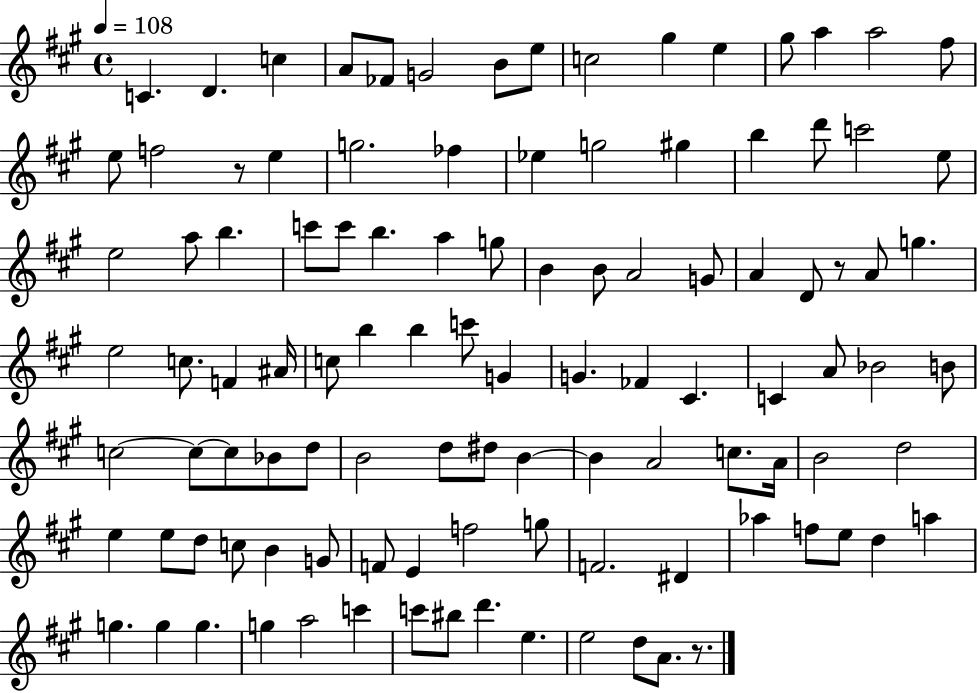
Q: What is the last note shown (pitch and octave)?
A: A4